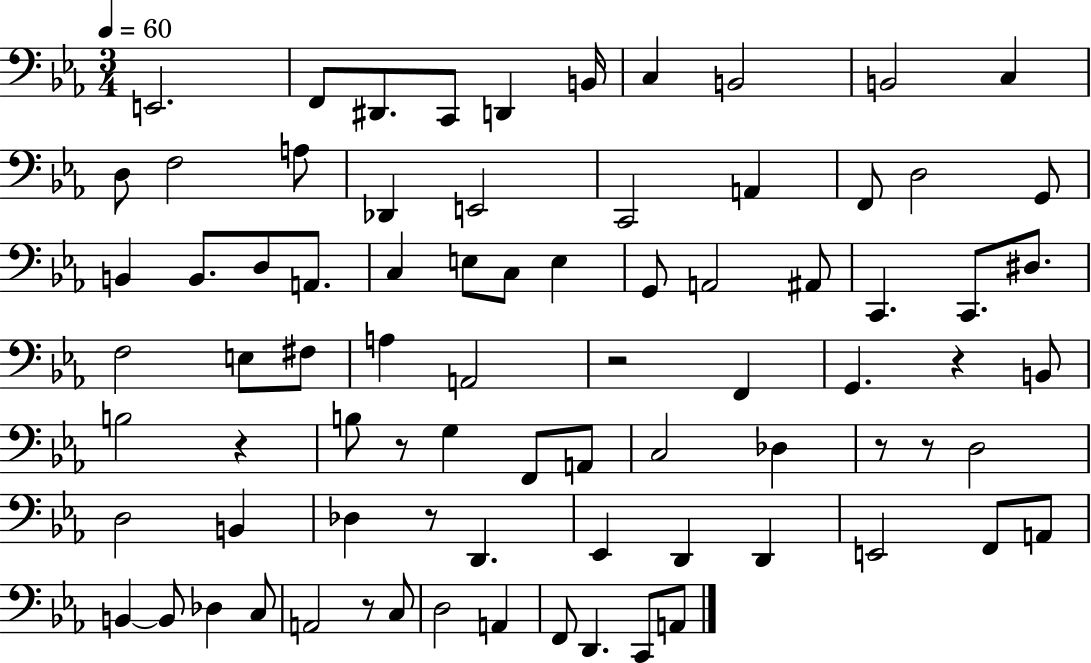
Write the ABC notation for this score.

X:1
T:
M:3/4
L:1/8
Q:1/4=60
K:Eb clef=bass
=E,,6 | F,, ^D,,3/2 C,, =D,,2 =B,,/2 | C,2 =B,,4 | =B,,4 C,2 |
D, F,4 =A, | _D,,2 =E,,4 | C,,4 =A,,2 | F,, D,4 G,, |
=B,,2 =B,,3/2 D, =A,,3/2 | C,2 =E, C, =E,2 | G,, =A,,4 ^A,, | C,,3 C,,3/2 ^D,3/2 |
F,4 =E, ^F, | =A,2 =A,,4 | z4 F,,2 | G,,3 z2 =B,, |
=B,4 z2 | =B, z G,2 F,, =A,, | C,4 _D,2 | z z D,4 |
D,4 =B,,2 | _D,2 z =D,,3 | E,,2 D,,2 D,,2 | =E,,4 F,, =A,, |
=B,,2- =B,, _D,2 C, | =A,,4 z C, | D,4 =A,,2 | F,, D,,3 C,, =A,, |]